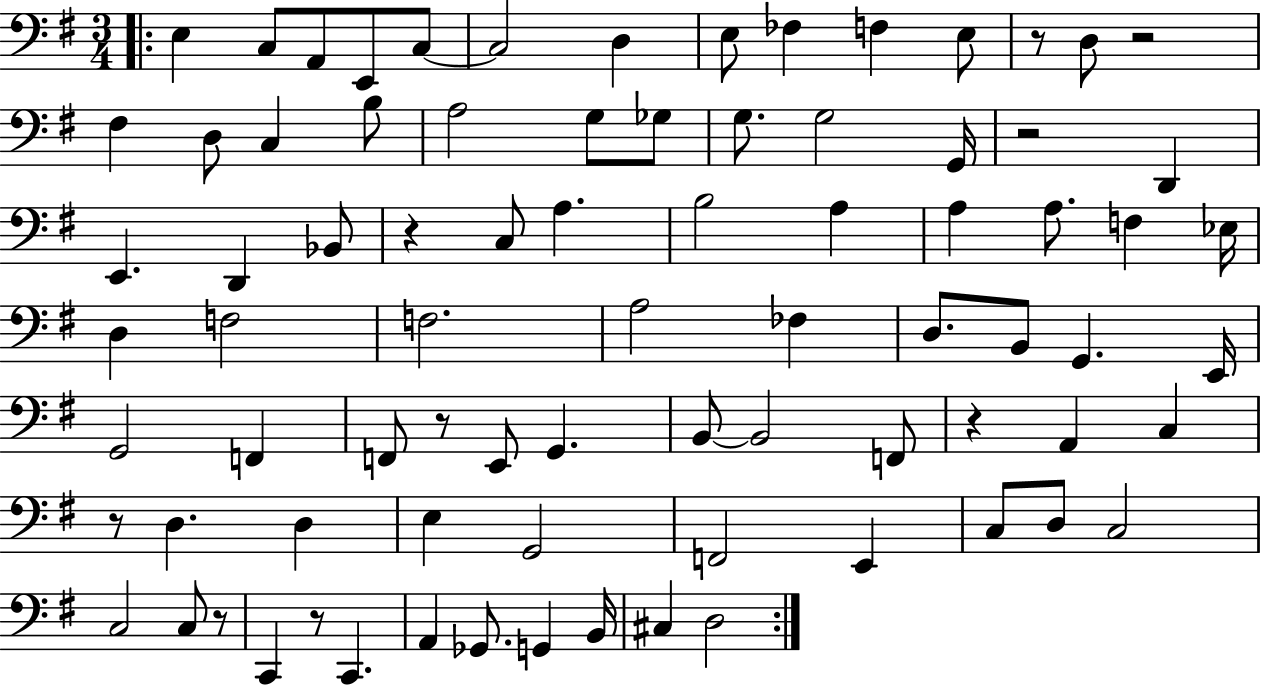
{
  \clef bass
  \numericTimeSignature
  \time 3/4
  \key g \major
  \repeat volta 2 { \bar ".|:" e4 c8 a,8 e,8 c8~ | c2 d4 | e8 fes4 f4 e8 | r8 d8 r2 | \break fis4 d8 c4 b8 | a2 g8 ges8 | g8. g2 g,16 | r2 d,4 | \break e,4. d,4 bes,8 | r4 c8 a4. | b2 a4 | a4 a8. f4 ees16 | \break d4 f2 | f2. | a2 fes4 | d8. b,8 g,4. e,16 | \break g,2 f,4 | f,8 r8 e,8 g,4. | b,8~ b,2 f,8 | r4 a,4 c4 | \break r8 d4. d4 | e4 g,2 | f,2 e,4 | c8 d8 c2 | \break c2 c8 r8 | c,4 r8 c,4. | a,4 ges,8. g,4 b,16 | cis4 d2 | \break }
}